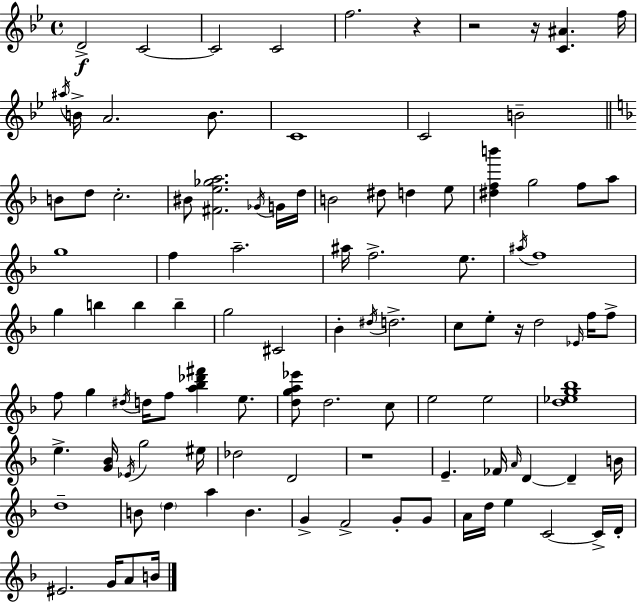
{
  \clef treble
  \time 4/4
  \defaultTimeSignature
  \key g \minor
  d'2->\f c'2~ | c'2 c'2 | f''2. r4 | r2 r16 <c' ais'>4. f''16 | \break \acciaccatura { ais''16 } b'16-> a'2. b'8. | c'1 | c'2 b'2-- | \bar "||" \break \key d \minor b'8 d''8 c''2.-. | bis'8 <fis' e'' ges'' a''>2. \acciaccatura { ges'16 } g'16 d''16 | b'2 dis''8 d''4 e''8 | <dis'' f'' b'''>4 g''2 f''8 a''8 | \break g''1 | f''4 a''2.-- | ais''16 f''2.-> e''8. | \acciaccatura { ais''16 } f''1 | \break g''4 b''4 b''4 b''4-- | g''2 cis'2 | bes'4-. \acciaccatura { dis''16 } d''2.-> | c''8 e''8-. r16 d''2 \grace { ees'16 } f''16 f''8-> | \break f''8 g''4 \acciaccatura { dis''16 } d''16 f''8 <a'' bes'' des''' fis'''>4 e''8. | <d'' g'' a'' ees'''>8 d''2. c''8 | e''2 e''2 | <d'' ees'' g'' bes''>1 | \break e''4.-> <g' bes'>16 \acciaccatura { ees'16 } g''2 eis''16 | des''2 d'2 | r1 | e'4.-- fes'16 \grace { a'16 } d'4~ d'4-- b'16 | \break d''1-- | b'8 \parenthesize d''4 a''4 b'4. | g'4-> f'2-> g'8-. g'8 | a'16 d''16 e''4 c'2~ c'16-> d'16-. | \break eis'2. g'16 a'8 b'16 | \bar "|."
}